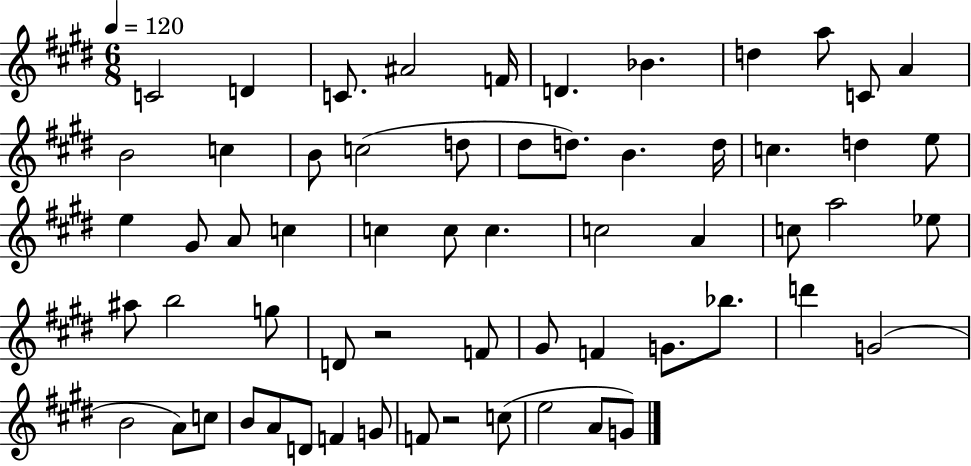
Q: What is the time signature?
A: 6/8